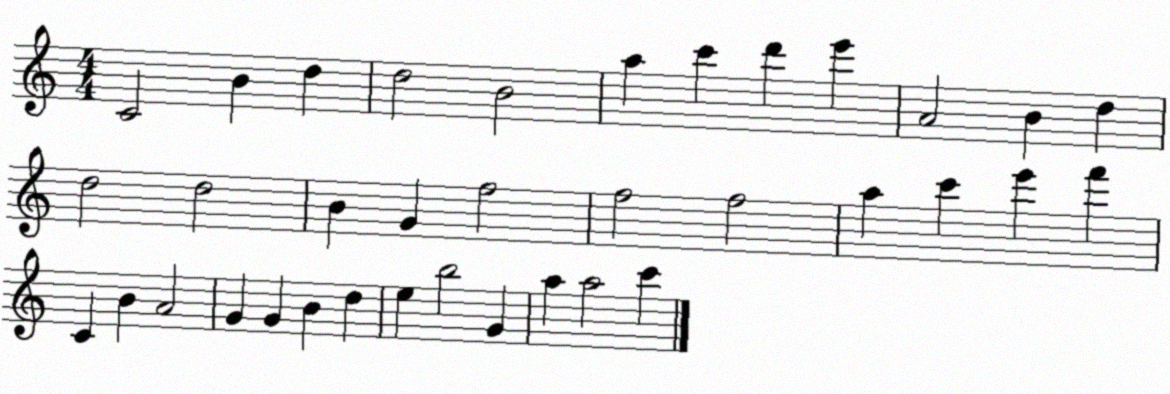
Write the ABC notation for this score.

X:1
T:
M:4/4
L:1/8
K:C
C4 B2 d2 | d4 B4 | a2 c'2 d'2 e'2 | A4 B2 d2 |
d4 d4 | B2 G2 f4 | f4 f4 | a2 c'2 e'2 f'2 |
C2 B2 A4 | G2 G2 B2 d2 | e2 b4 G2 | a2 a4 c'2 |]